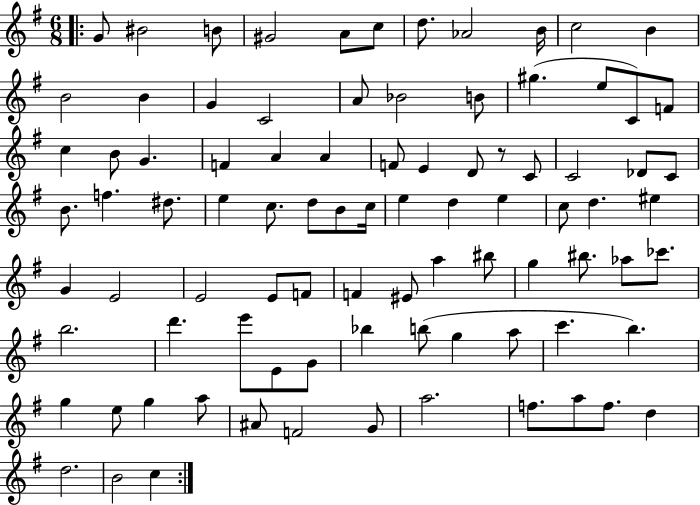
G4/e B#4/h B4/e G#4/h A4/e C5/e D5/e. Ab4/h B4/s C5/h B4/q B4/h B4/q G4/q C4/h A4/e Bb4/h B4/e G#5/q. E5/e C4/e F4/e C5/q B4/e G4/q. F4/q A4/q A4/q F4/e E4/q D4/e R/e C4/e C4/h Db4/e C4/e B4/e. F5/q. D#5/e. E5/q C5/e. D5/e B4/e C5/s E5/q D5/q E5/q C5/e D5/q. E#5/q G4/q E4/h E4/h E4/e F4/e F4/q E#4/e A5/q B#5/e G5/q B#5/e. Ab5/e Cb6/e. B5/h. D6/q. E6/e E4/e G4/e Bb5/q B5/e G5/q A5/e C6/q. B5/q. G5/q E5/e G5/q A5/e A#4/e F4/h G4/e A5/h. F5/e. A5/e F5/e. D5/q D5/h. B4/h C5/q